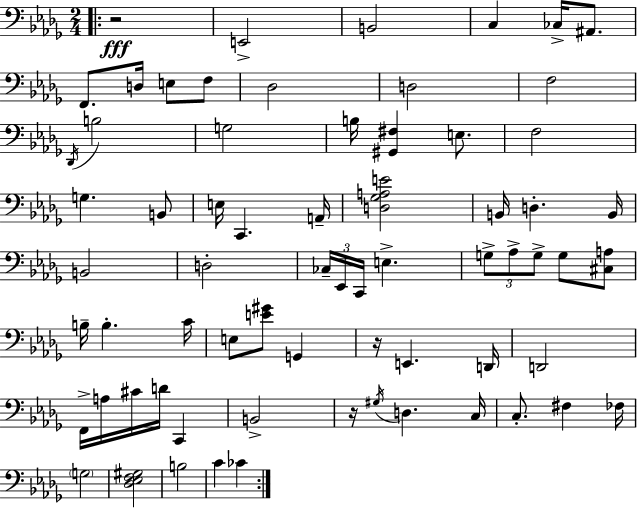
R/h E2/h B2/h C3/q Cb3/s A#2/e. F2/e. D3/s E3/e F3/e Db3/h D3/h F3/h {Db2/s} B3/h G3/h B3/s [G#2,F#3]/q E3/e. F3/h G3/q. B2/e E3/s C2/q. A2/s [D3,Gb3,A3,E4]/h B2/s D3/q. B2/s B2/h D3/h 3(Cb3/s Eb2/s C2/s) E3/q. 3(G3/e Ab3/e G3/e) G3/e [C#3,A3]/e B3/s B3/q. C4/s E3/e [E4,G#4]/e G2/q R/s E2/q. D2/s D2/h F2/s A3/s C#4/s D4/s C2/q B2/h R/s {G#3/s} D3/q. C3/s C3/e. F#3/q Fb3/s G3/h [Db3,Eb3,F3,G#3]/h B3/h C4/q Cb4/q